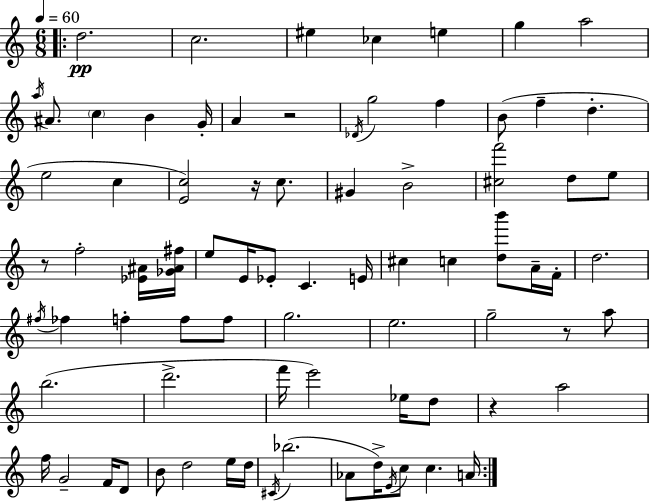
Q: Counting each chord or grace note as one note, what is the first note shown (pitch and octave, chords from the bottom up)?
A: D5